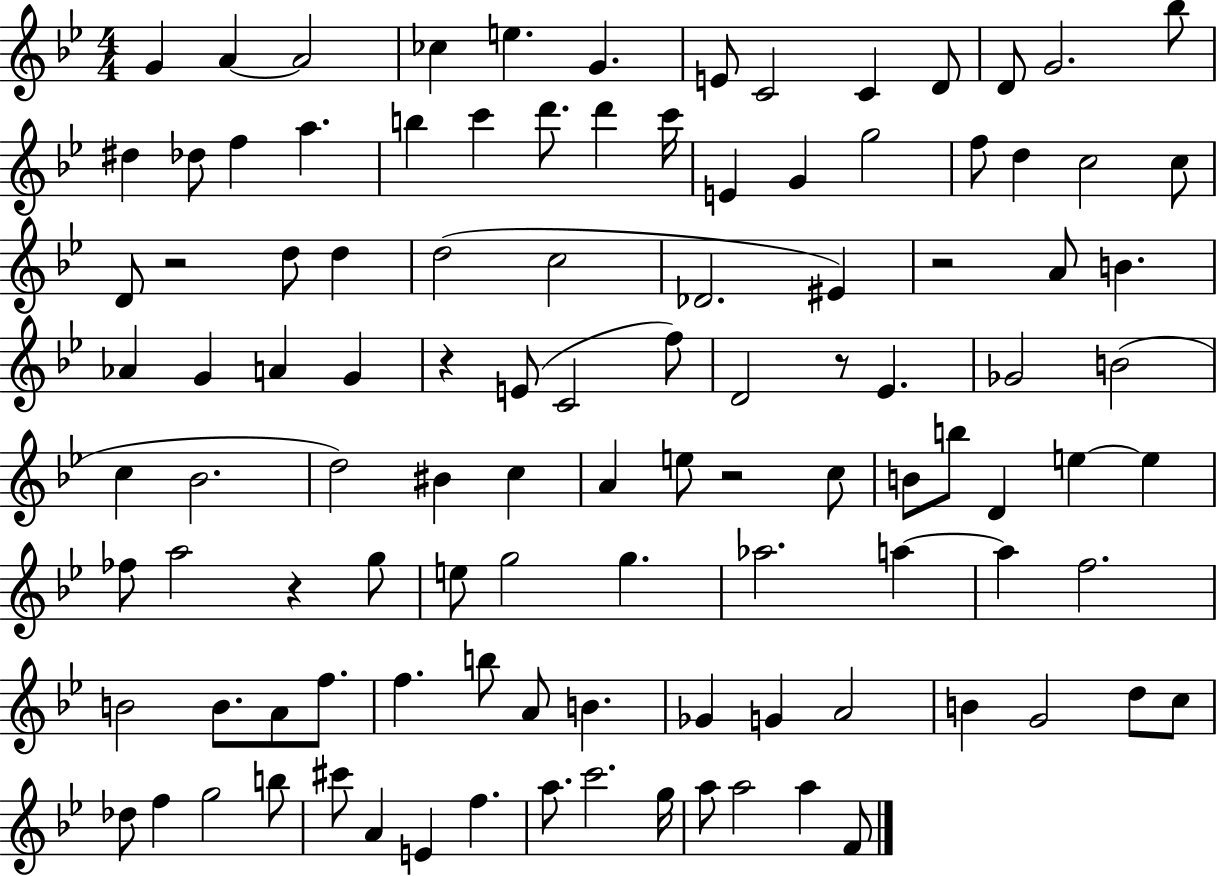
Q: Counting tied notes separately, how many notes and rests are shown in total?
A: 108